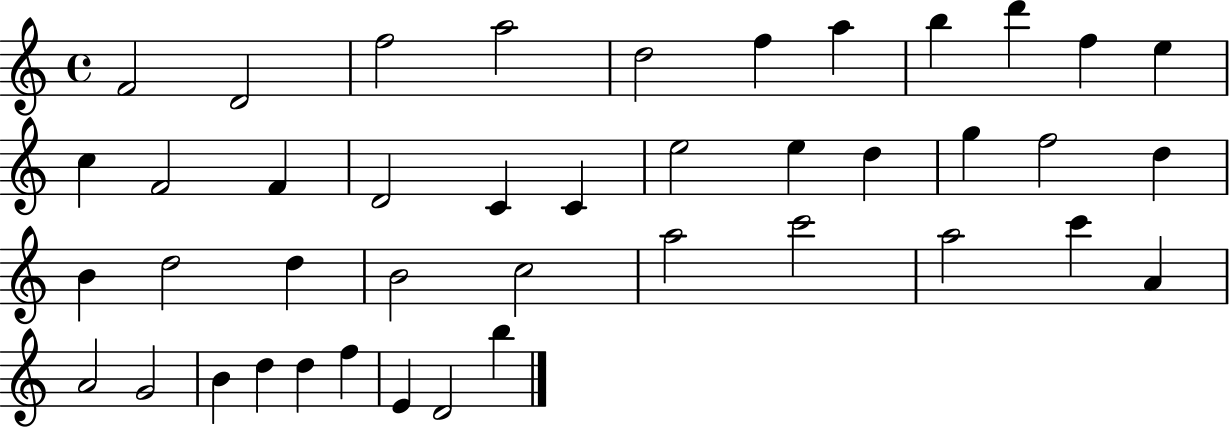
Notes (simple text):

F4/h D4/h F5/h A5/h D5/h F5/q A5/q B5/q D6/q F5/q E5/q C5/q F4/h F4/q D4/h C4/q C4/q E5/h E5/q D5/q G5/q F5/h D5/q B4/q D5/h D5/q B4/h C5/h A5/h C6/h A5/h C6/q A4/q A4/h G4/h B4/q D5/q D5/q F5/q E4/q D4/h B5/q